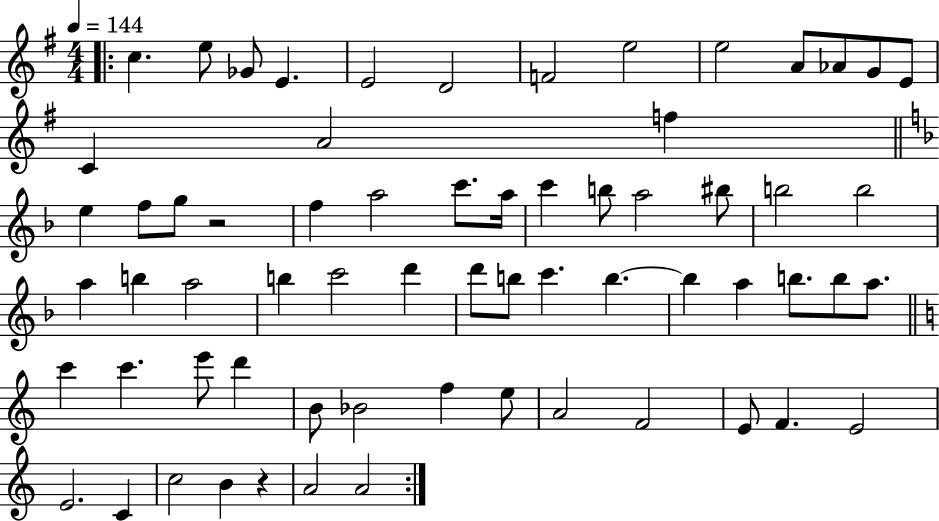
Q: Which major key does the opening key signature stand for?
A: G major